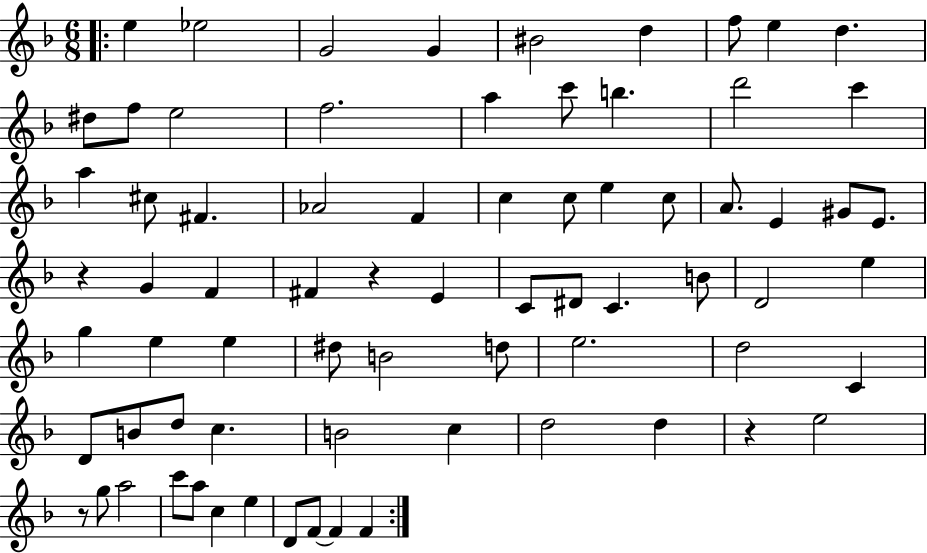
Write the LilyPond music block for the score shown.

{
  \clef treble
  \numericTimeSignature
  \time 6/8
  \key f \major
  \repeat volta 2 { \bar ".|:" e''4 ees''2 | g'2 g'4 | bis'2 d''4 | f''8 e''4 d''4. | \break dis''8 f''8 e''2 | f''2. | a''4 c'''8 b''4. | d'''2 c'''4 | \break a''4 cis''8 fis'4. | aes'2 f'4 | c''4 c''8 e''4 c''8 | a'8. e'4 gis'8 e'8. | \break r4 g'4 f'4 | fis'4 r4 e'4 | c'8 dis'8 c'4. b'8 | d'2 e''4 | \break g''4 e''4 e''4 | dis''8 b'2 d''8 | e''2. | d''2 c'4 | \break d'8 b'8 d''8 c''4. | b'2 c''4 | d''2 d''4 | r4 e''2 | \break r8 g''8 a''2 | c'''8 a''8 c''4 e''4 | d'8 f'8~ f'4 f'4 | }
}